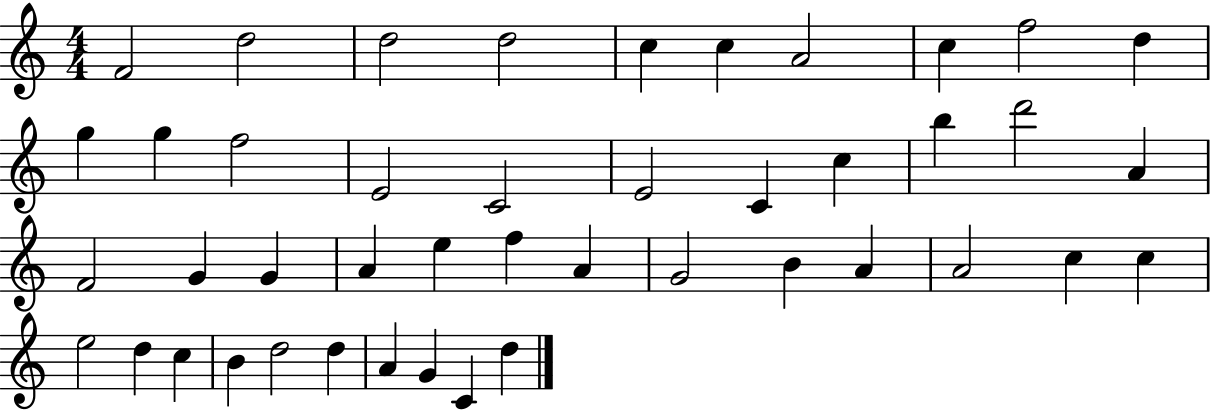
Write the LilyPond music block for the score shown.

{
  \clef treble
  \numericTimeSignature
  \time 4/4
  \key c \major
  f'2 d''2 | d''2 d''2 | c''4 c''4 a'2 | c''4 f''2 d''4 | \break g''4 g''4 f''2 | e'2 c'2 | e'2 c'4 c''4 | b''4 d'''2 a'4 | \break f'2 g'4 g'4 | a'4 e''4 f''4 a'4 | g'2 b'4 a'4 | a'2 c''4 c''4 | \break e''2 d''4 c''4 | b'4 d''2 d''4 | a'4 g'4 c'4 d''4 | \bar "|."
}